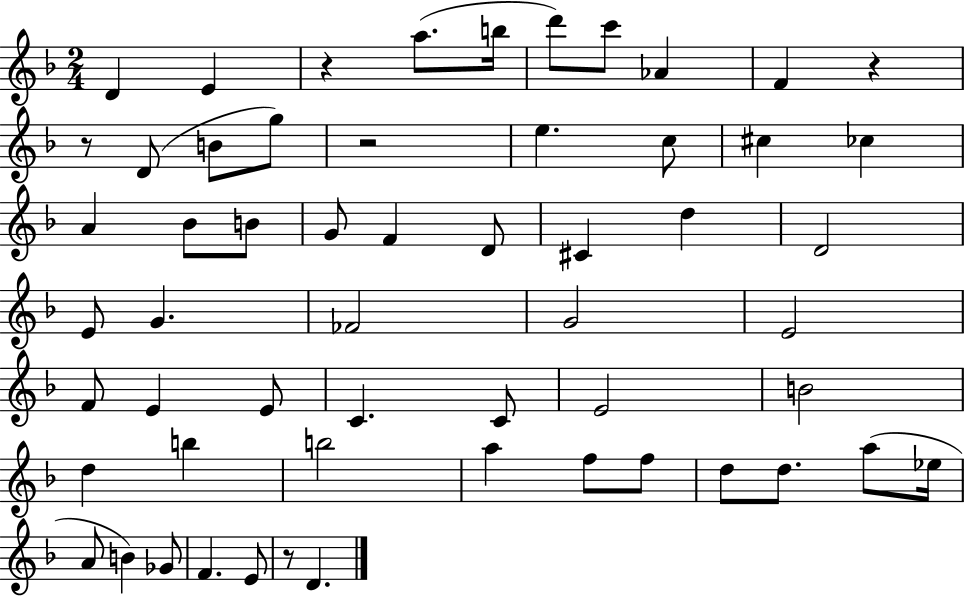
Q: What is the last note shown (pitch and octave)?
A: D4